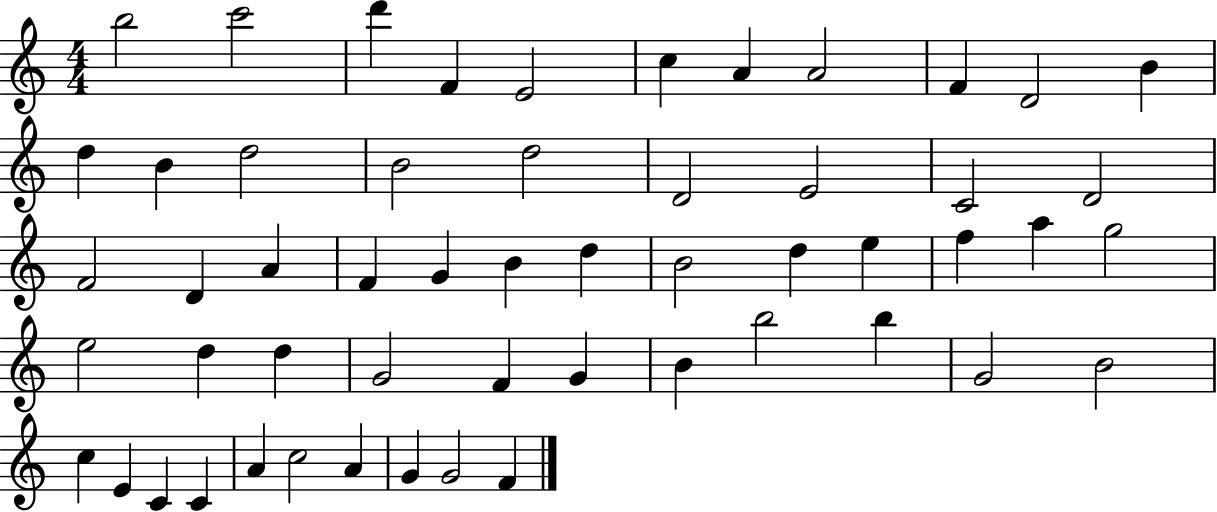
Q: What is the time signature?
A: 4/4